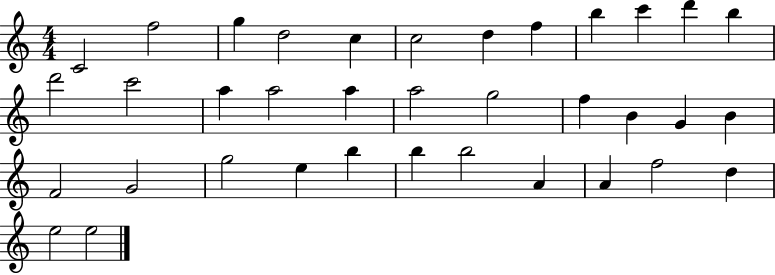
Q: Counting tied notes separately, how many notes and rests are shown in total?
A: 36